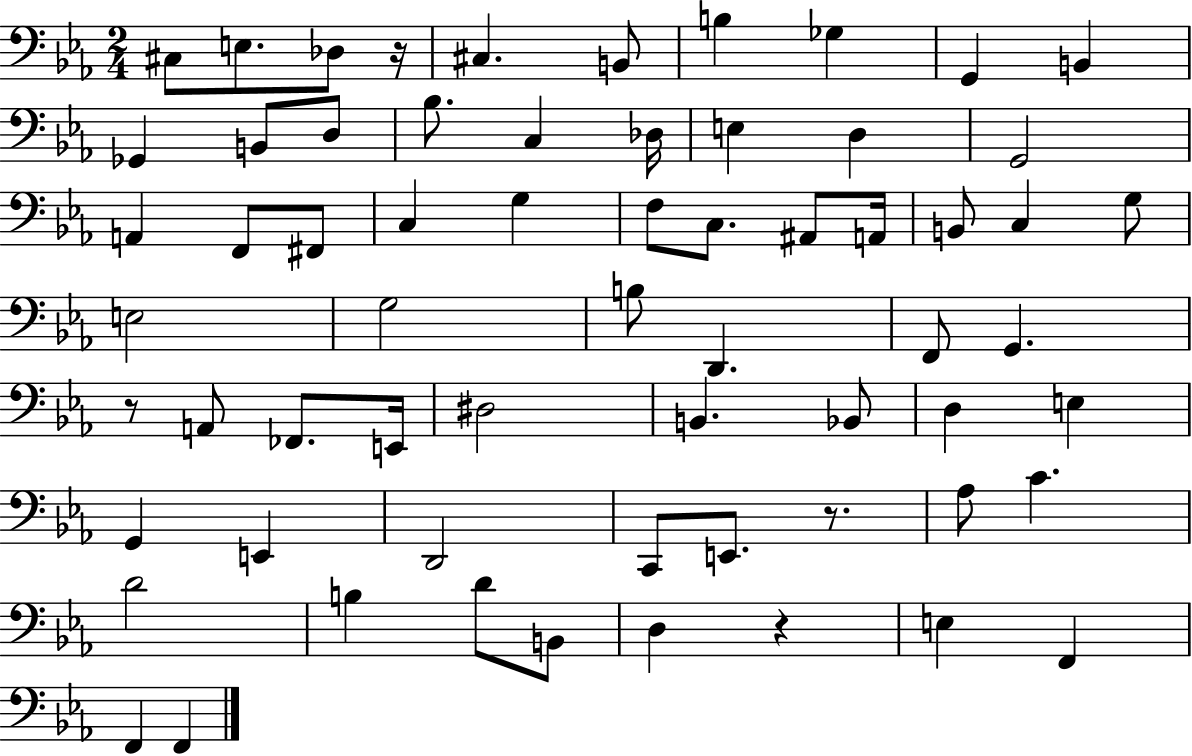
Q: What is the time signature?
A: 2/4